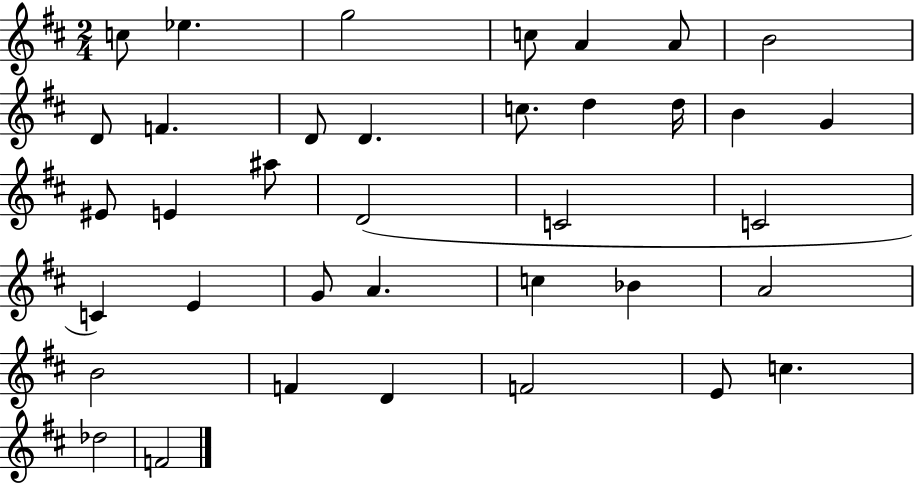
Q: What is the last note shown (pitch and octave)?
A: F4